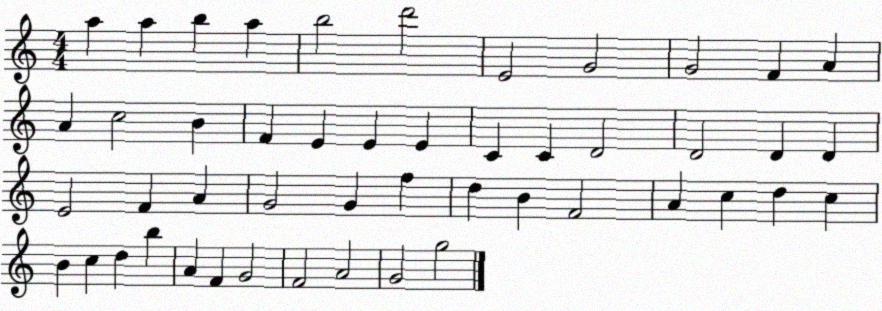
X:1
T:
M:4/4
L:1/8
K:C
a2 a2 b2 a2 | b4 d'4 | E4 G4 | G4 F2 A2 |
A2 c4 B2 | F2 E2 E2 E2 | C2 C2 D4 | D4 D2 D2 |
E4 F2 A2 | G4 G2 f2 | d2 B2 F4 | A2 c2 d2 c2 |
B2 c2 d2 b2 | A2 F2 G4 | F4 A4 | G4 g4 |]